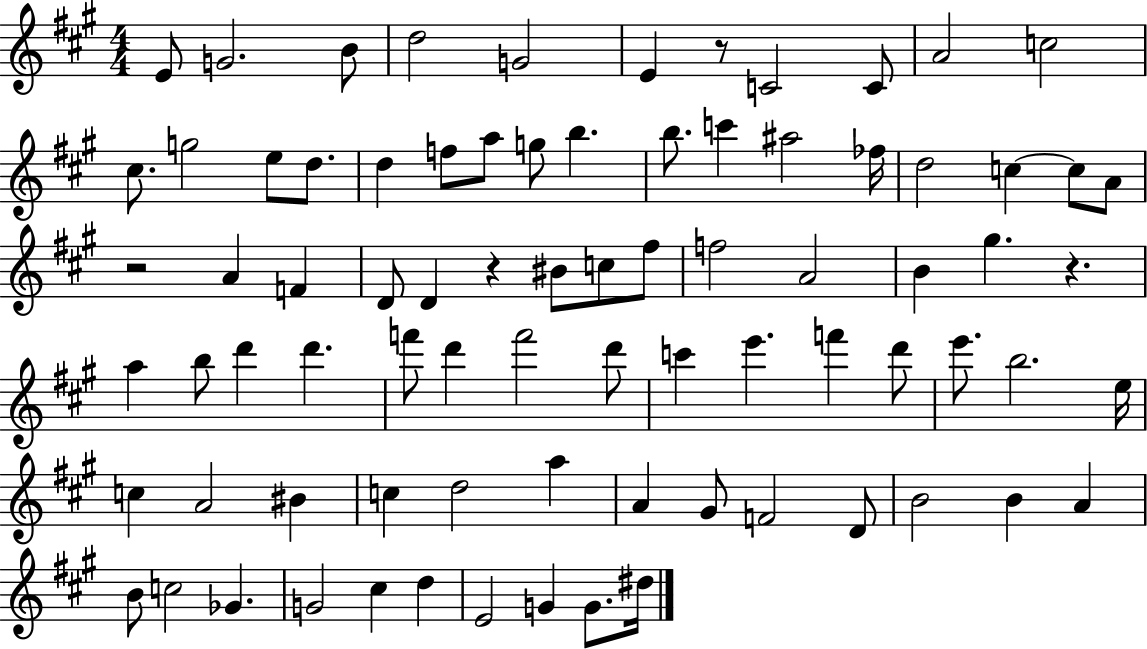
E4/e G4/h. B4/e D5/h G4/h E4/q R/e C4/h C4/e A4/h C5/h C#5/e. G5/h E5/e D5/e. D5/q F5/e A5/e G5/e B5/q. B5/e. C6/q A#5/h Fb5/s D5/h C5/q C5/e A4/e R/h A4/q F4/q D4/e D4/q R/q B#4/e C5/e F#5/e F5/h A4/h B4/q G#5/q. R/q. A5/q B5/e D6/q D6/q. F6/e D6/q F6/h D6/e C6/q E6/q. F6/q D6/e E6/e. B5/h. E5/s C5/q A4/h B#4/q C5/q D5/h A5/q A4/q G#4/e F4/h D4/e B4/h B4/q A4/q B4/e C5/h Gb4/q. G4/h C#5/q D5/q E4/h G4/q G4/e. D#5/s